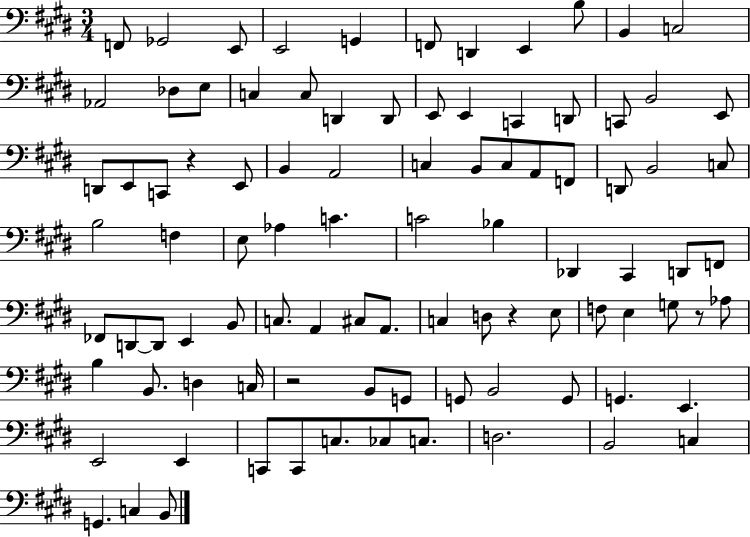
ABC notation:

X:1
T:
M:3/4
L:1/8
K:E clef=bass
=F,, _G,,4 E,, | E,,4 =G,,2 | =F,, =D,,2 E,,2 B, | B,,2 =C,4 |
_A,,4 _D, E, | =C,2 =C, =D,,2 =D,, | E,, E,,2 =C,,2 =D,, | =C,, B,,4 E,, |
=D,, E,, =C,, z2 E,, | B,,2 A,,4 | =C,2 B,, =C, A,, =F,, | =D,, B,,4 =C, |
B,4 =F,2 | E, _A,2 =C3 | =C4 _B,2 | _D,,2 C,,2 =D,, =F,, |
_F,, =D,,- =D,, E,,2 B,, | =C,3/2 A,,2 ^C, A,,3/2 | =C,2 =D, z2 E, | =F, E,2 =G, z _A, |
B,2 B,,3/2 =D,2 =C,/2 | z4 B,, =G,, | =G,, B,,4 =G,, | =G,,3 E,,3 |
E,,4 E,,2 | =C,, =C,, =C,3/2 _C, =C,3/2 | =D,6 | B,,4 =C,2 |
=G,,3 =C,2 B,, |]